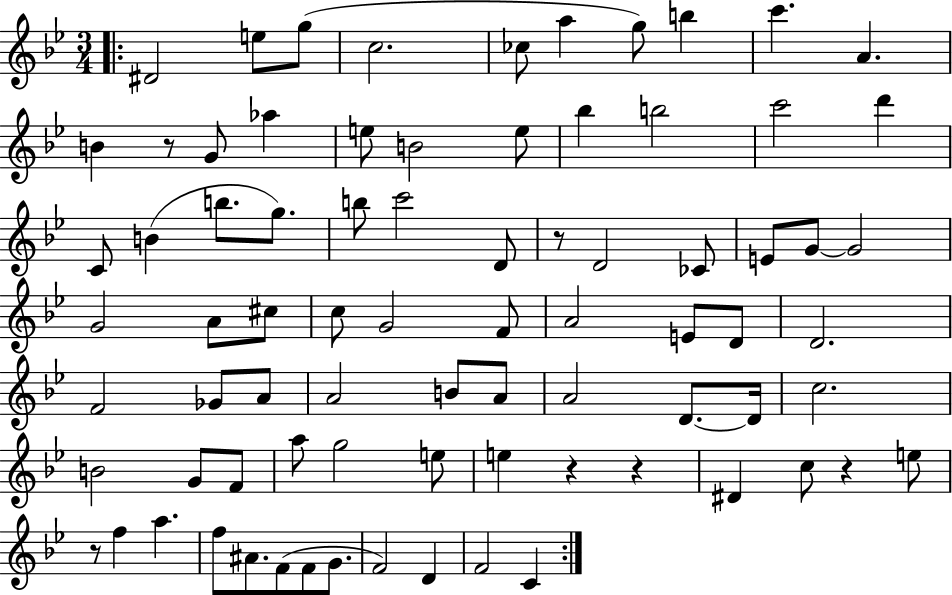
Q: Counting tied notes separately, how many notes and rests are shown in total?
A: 79